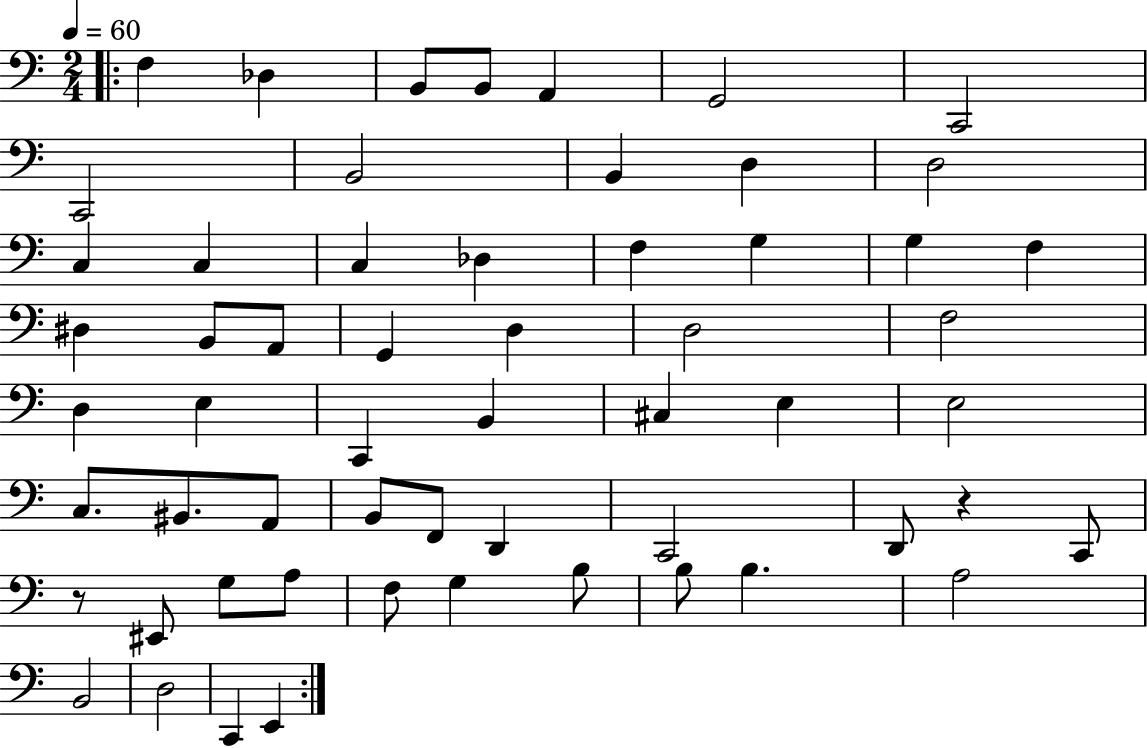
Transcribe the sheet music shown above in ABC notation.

X:1
T:
M:2/4
L:1/8
Q:1/4=60
K:C clef=bass
|: F,2 _D,2 | B,, B,, A,,2 | G,,4 | C,,4 |
C,,4 | B,,4 | B,,2 D,2 | D,4 |
C,2 C,2 | C,2 _D,2 | F,2 G,2 | G,2 F,2 |
^D,2 B,, A,, | G,,2 D,2 | D,4 | F,4 |
D,2 E,2 | C,,2 B,,2 | ^C,2 E,2 | E,4 |
C,3/2 ^B,,3/2 A,, | B,, F,, D,,2 | C,,4 | D,, z2 C,, |
z ^E,, G, A, | F, G,2 B, | B, B,3 | A,4 |
B,,4 | D,4 | C,,2 E,,2 :|